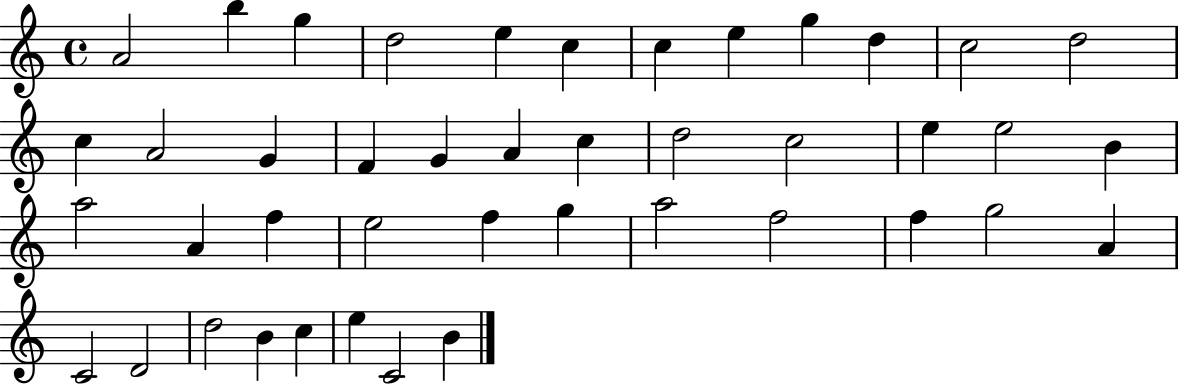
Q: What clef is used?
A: treble